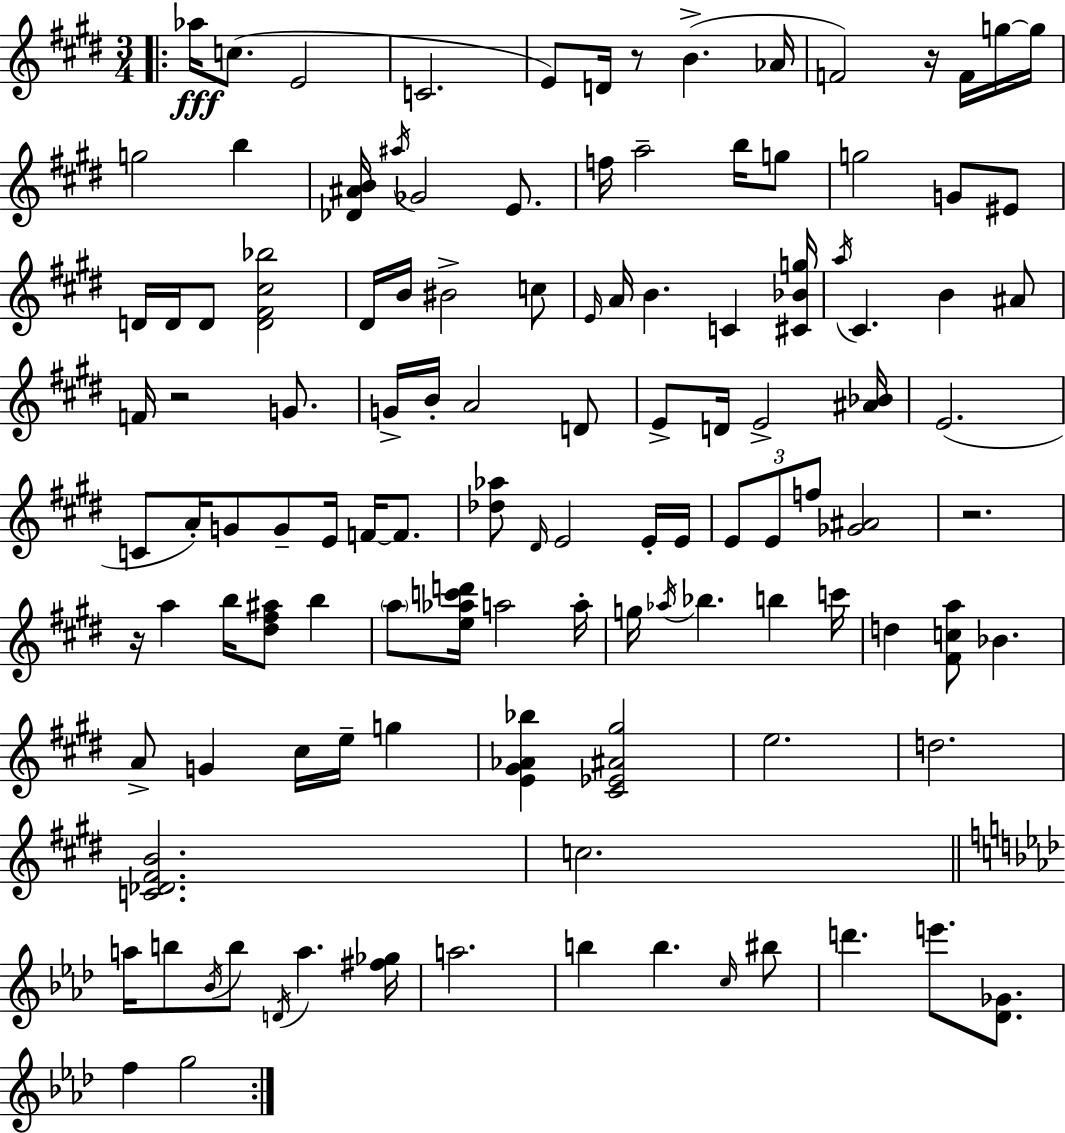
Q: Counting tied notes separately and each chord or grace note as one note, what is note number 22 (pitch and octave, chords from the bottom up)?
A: G5